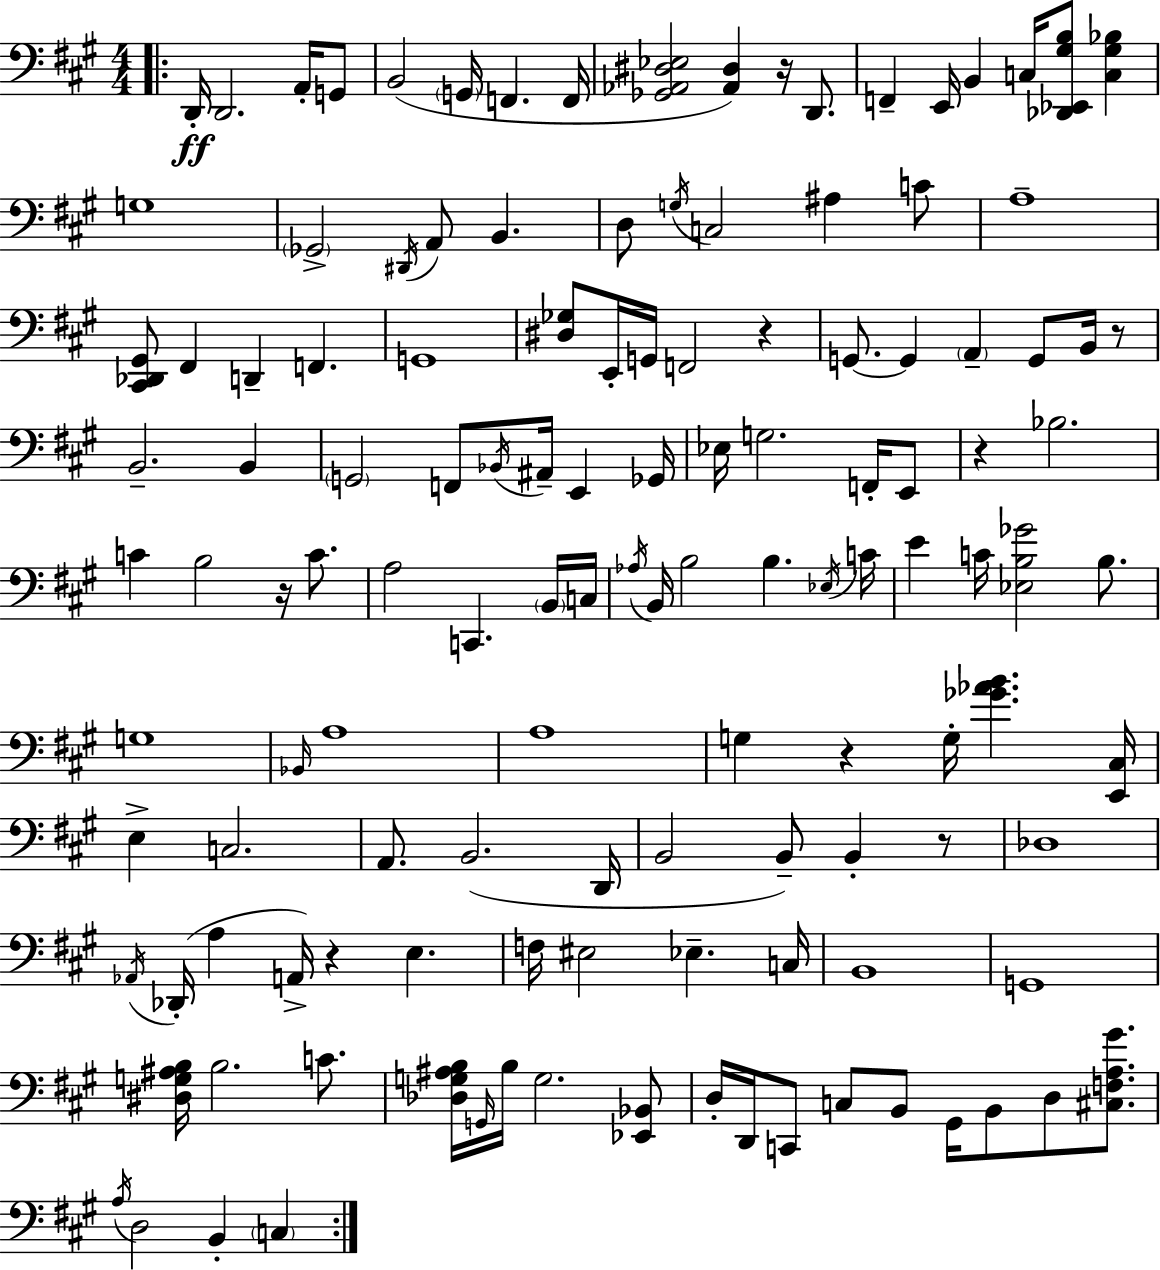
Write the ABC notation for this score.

X:1
T:
M:4/4
L:1/8
K:A clef=bass
|: !ff!.D,,/2 D,,6 .A,,/2 =G,, | (B,,4 =G,,/2 =F,,3 =F,,/2 | [_G,,_A,,^D,_E,]4 [_A,,^D,]2) z/2 =D,,3/2 | !tenuto!=F,,2 E,,/2 B,,2 =C,/2 [_D,,_E,,G,B,] [=C,G,_B,]2 |
=G,8 | !accent!_G,,4 {/^D,,/2} A,, B,,3 | D, {/=G,/2} =C,4 ^A,2 =C | !tenuto!A,8 |
[C,,_D,,G,,] F,,2 !tenuto!=D,,2 =F,,3 | =G,,8 | [^D,_G,] .E,,/2 =G,,/2 =F,,4 z2 | =G,,3/2- =G,,2 !tenuto!A,,2 =G,, B,,/2 z |
!tenuto!B,,6 B,,2 | =G,,4 =F,, {/_B,,/2} !tenuto!^A,,/2 E,,2 _G,,/2 | _E,/2 =G,6 .=F,,/2 =E,, | z2 _B,6 |
=C2 B,4 z/2 =C3/2 | A,4 =C,,3 B,,/2 =C,/2 | {/_A,/2} B,,/2 B,4 B,3 {/_E,/2} =C/2 | E2 =C/2 [_E,B,_G]4 B,3/2 |
=G,8 | {_B,,/2} A,8 | A,8 | =G,2 z2 .=G,/2 [_G_AB]3 [E,,C,]/2 |
!accent!E,2 =C,6 | A,,3/2 (B,,6 D,,/2 | B,,4 !tenuto!B,,) .B,,2 z | _D,8 |
{/_A,,/2} (._D,,/2 =A,2 !accent!=A,,/2) z2 E,3 | =F,/2 ^E,4 !tenuto!_E,3 =C,/2 | B,,8 | =G,,8 |
[^D,=G,^A,B,]/2 B,6 =C3/2 | [_D,=G,^A,B,]/2 {=G,,/2} B,/2 =G,6 [_E,,_B,,] | .D,/2 D,,/2 =C,, =C, B,, G,,/2 B,, D, [^C,=F,A,G]3/2 | {/A,/2} D,4 .B,,2 =C,2 :|